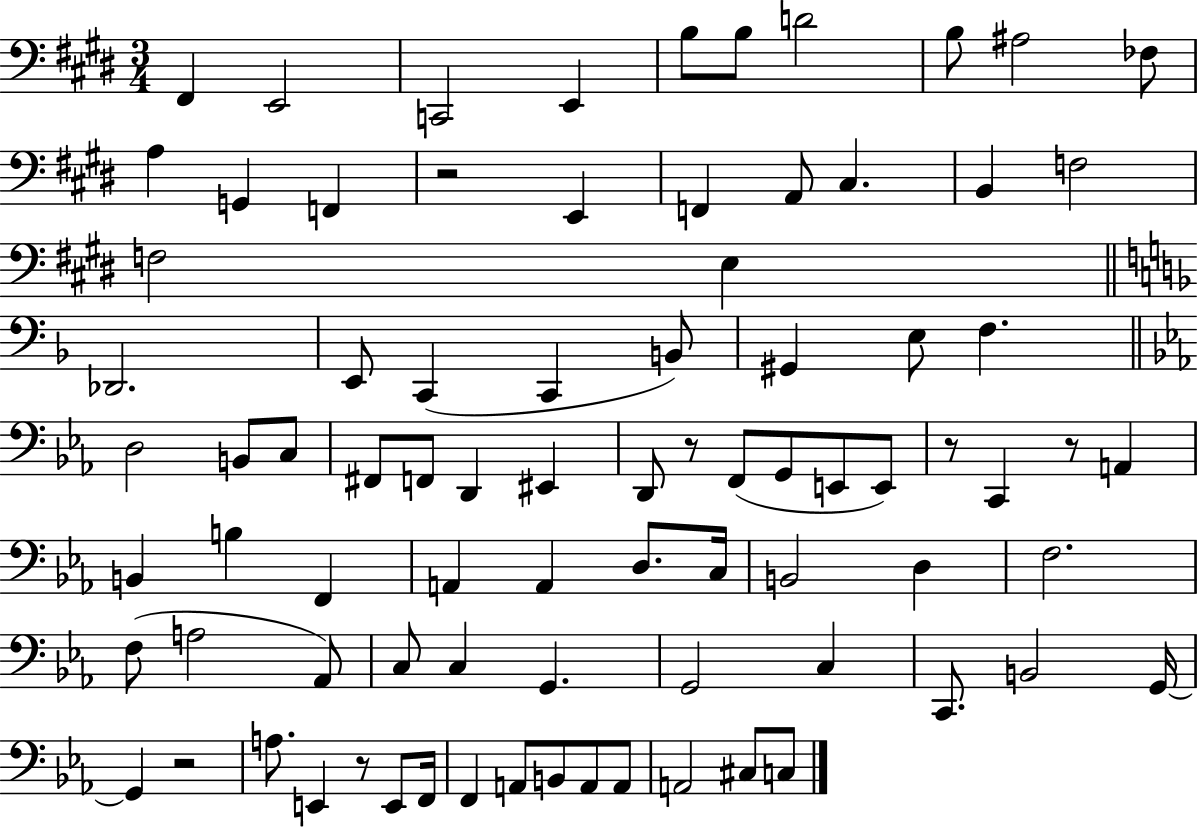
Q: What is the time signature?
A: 3/4